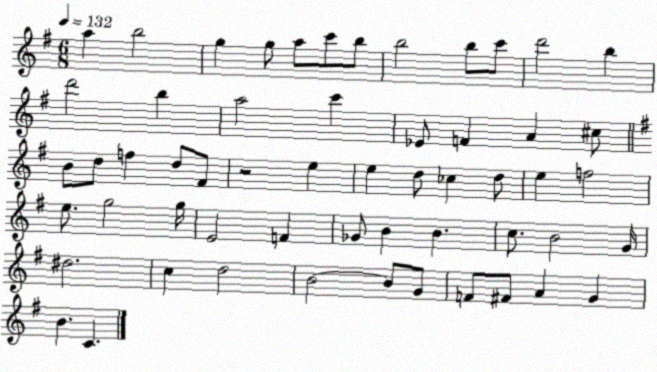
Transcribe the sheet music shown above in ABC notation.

X:1
T:
M:6/8
L:1/8
Q:1/4=132
K:G
a2 b4 | g2 g a c' b | b4 b c' | d'4 b2 |
d'4 b2 | a4 c'2 | _E =F2 A2 ^c ||
K:G
B d =f2 d ^F | z4 e2 | e2 d _c2 d | e2 =f4 |
e3/2 g4 g/2 | E4 =F2 | _G B2 B3 | c3/2 B4 G/2 |
^d6 | c2 d4 | B4- B G | =F ^F A2 G2 |
B3 C3 |]